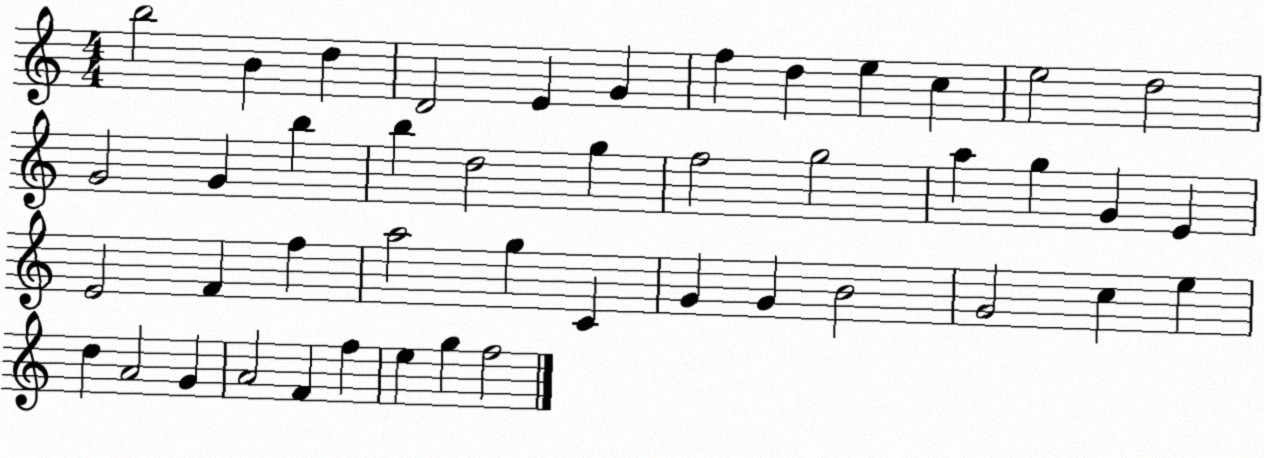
X:1
T:
M:4/4
L:1/8
K:C
b4 B2 d2 | D4 E2 G2 | f2 d2 e2 c2 | e4 d4 |
G4 G2 b2 | b2 d4 g2 | f4 g4 | a2 g2 G2 E2 |
E4 F2 f2 | a4 g2 C2 | G2 G2 B4 | G4 c2 e2 |
d2 A4 G2 | A4 F2 f2 | e2 g2 f4 |]